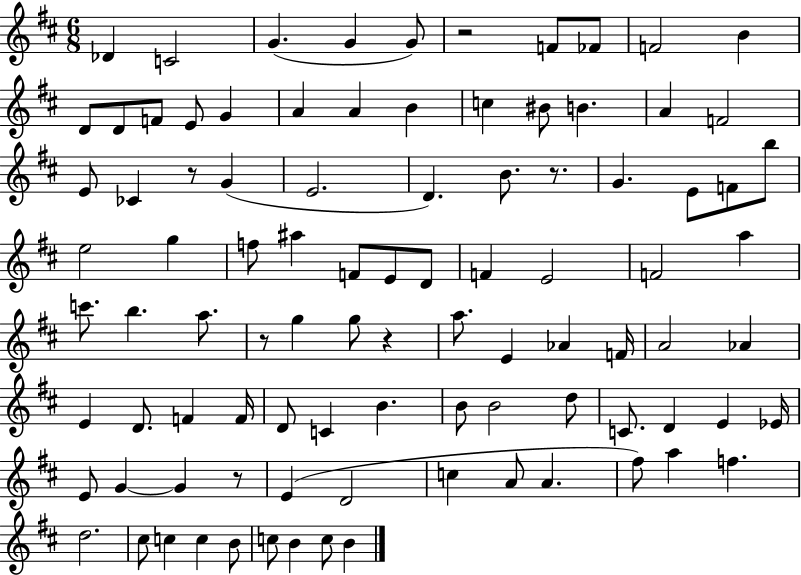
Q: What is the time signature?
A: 6/8